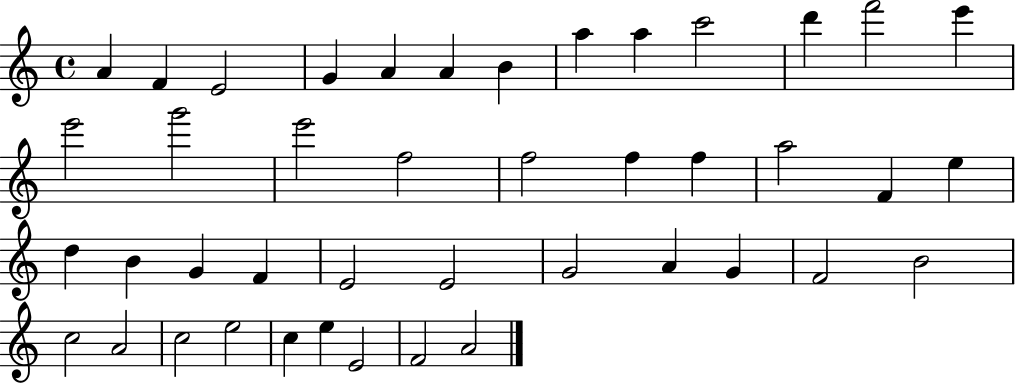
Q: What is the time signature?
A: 4/4